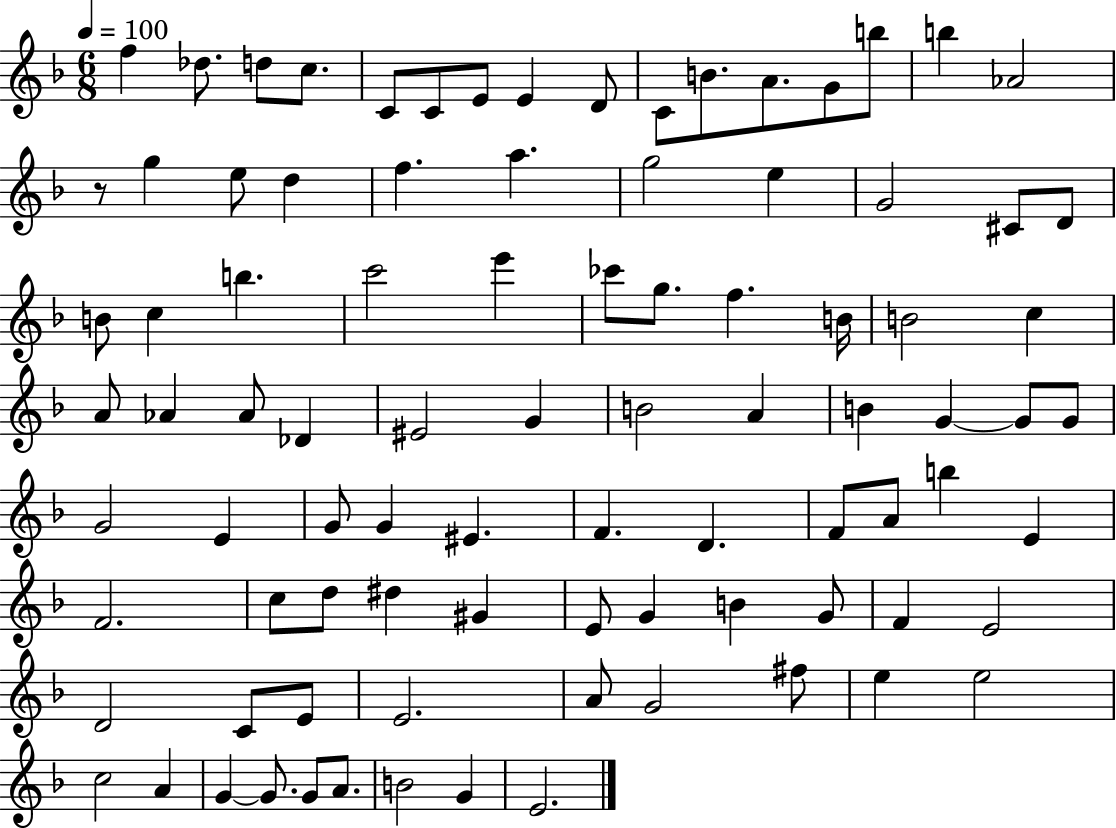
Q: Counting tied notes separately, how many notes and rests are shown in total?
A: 90